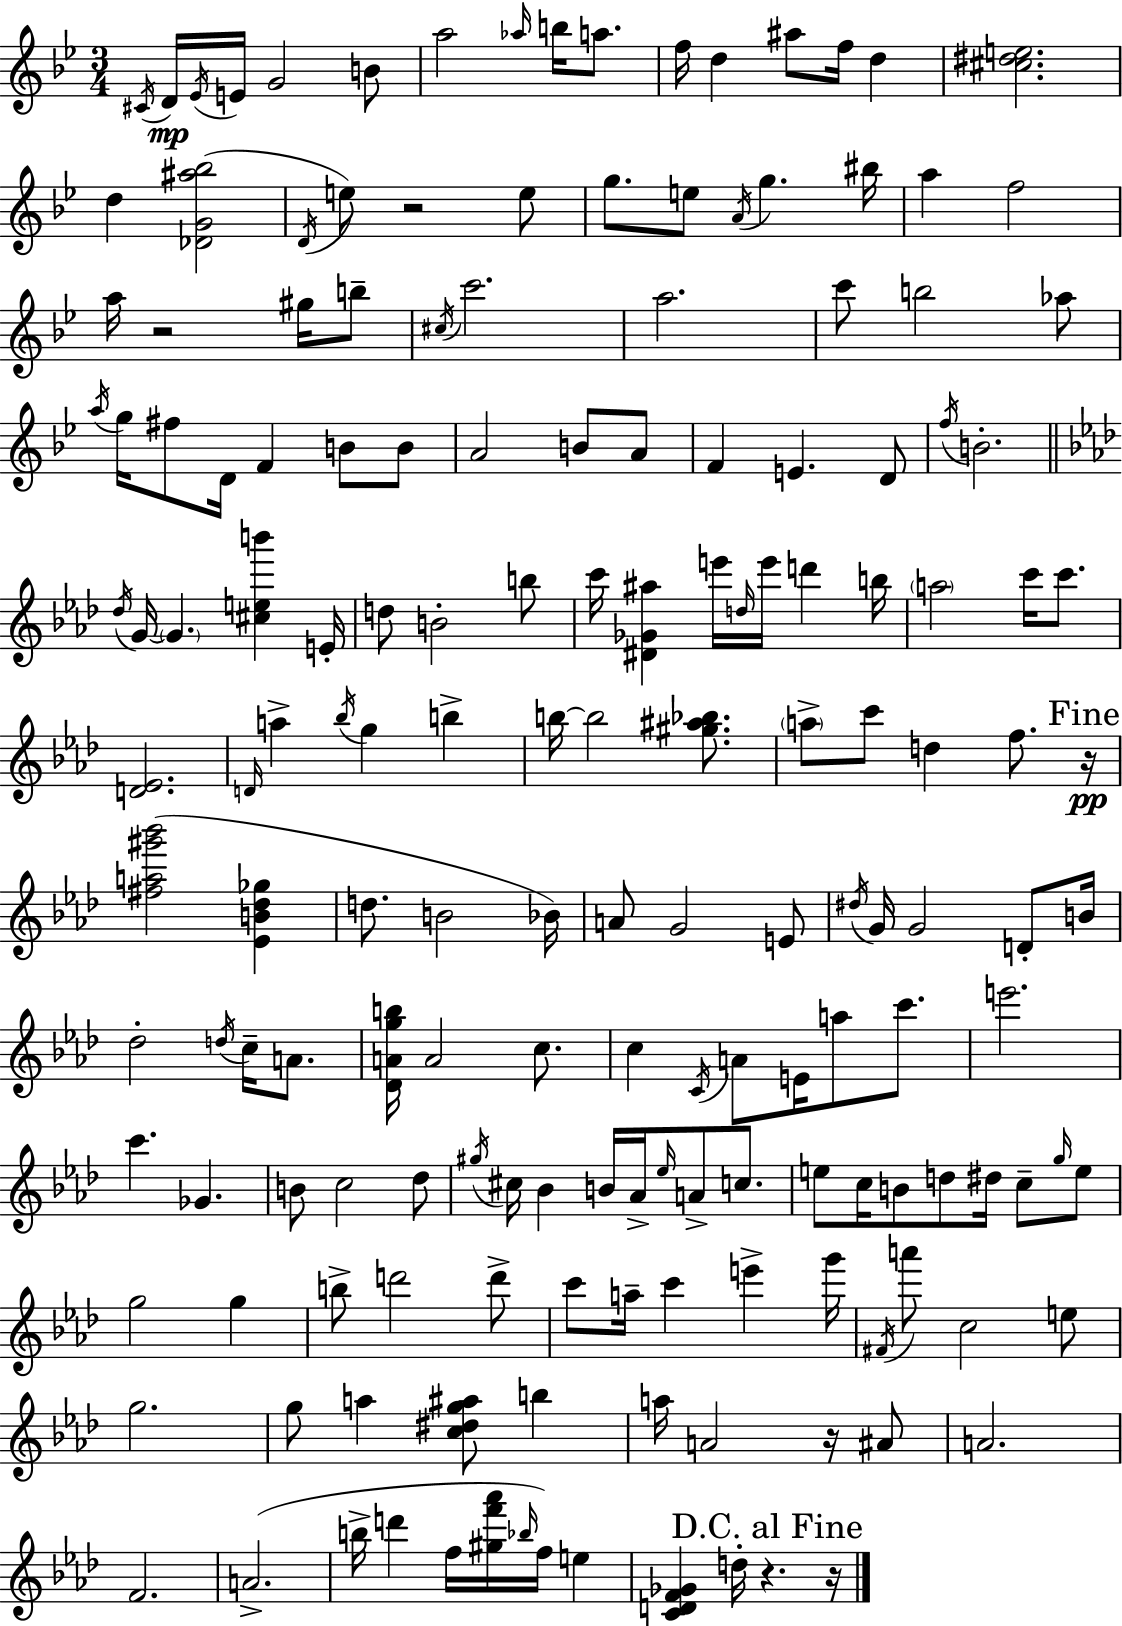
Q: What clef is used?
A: treble